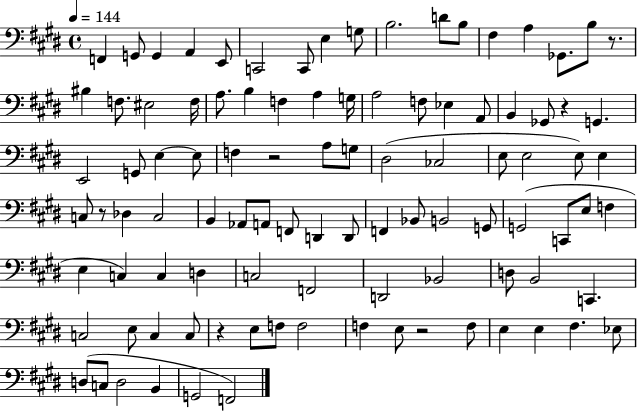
{
  \clef bass
  \time 4/4
  \defaultTimeSignature
  \key e \major
  \tempo 4 = 144
  f,4 g,8 g,4 a,4 e,8 | c,2 c,8 e4 g8 | b2. d'8 b8 | fis4 a4 ges,8. b8 r8. | \break bis4 f8. eis2 f16 | a8. b4 f4 a4 g16 | a2 f8 ees4 a,8 | b,4 ges,8 r4 g,4. | \break e,2 g,8 e4~ e8 | f4 r2 a8 g8 | dis2( ces2 | e8 e2 e8) e4 | \break c8 r8 des4 c2 | b,4 aes,8 a,8 f,8 d,4 d,8 | f,4 bes,8 b,2 g,8 | g,2( c,8 e8 f4 | \break e4 c4) c4 d4 | c2 f,2 | d,2 bes,2 | d8 b,2 c,4. | \break c2 e8 c4 c8 | r4 e8 f8 f2 | f4 e8 r2 f8 | e4 e4 fis4. ees8 | \break d8( c8 d2 b,4 | g,2 f,2) | \bar "|."
}